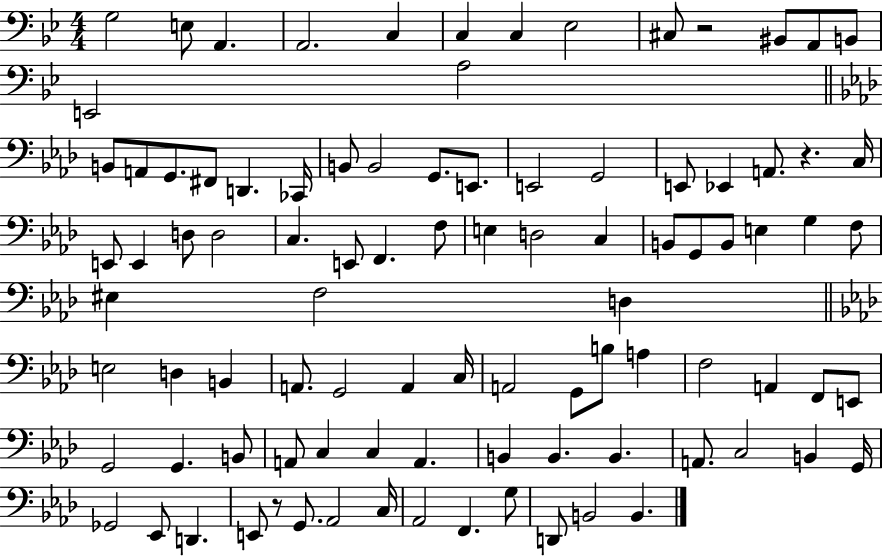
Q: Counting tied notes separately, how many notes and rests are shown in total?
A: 95